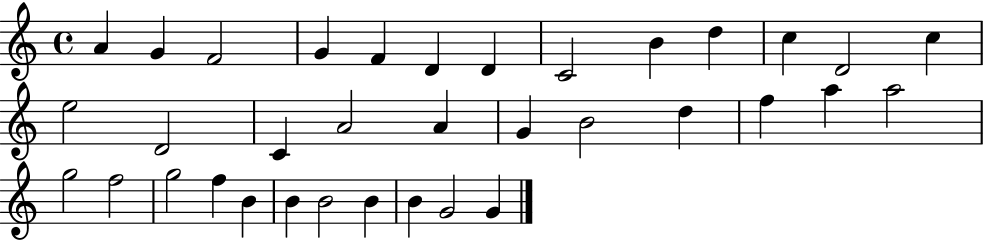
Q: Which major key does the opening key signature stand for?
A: C major